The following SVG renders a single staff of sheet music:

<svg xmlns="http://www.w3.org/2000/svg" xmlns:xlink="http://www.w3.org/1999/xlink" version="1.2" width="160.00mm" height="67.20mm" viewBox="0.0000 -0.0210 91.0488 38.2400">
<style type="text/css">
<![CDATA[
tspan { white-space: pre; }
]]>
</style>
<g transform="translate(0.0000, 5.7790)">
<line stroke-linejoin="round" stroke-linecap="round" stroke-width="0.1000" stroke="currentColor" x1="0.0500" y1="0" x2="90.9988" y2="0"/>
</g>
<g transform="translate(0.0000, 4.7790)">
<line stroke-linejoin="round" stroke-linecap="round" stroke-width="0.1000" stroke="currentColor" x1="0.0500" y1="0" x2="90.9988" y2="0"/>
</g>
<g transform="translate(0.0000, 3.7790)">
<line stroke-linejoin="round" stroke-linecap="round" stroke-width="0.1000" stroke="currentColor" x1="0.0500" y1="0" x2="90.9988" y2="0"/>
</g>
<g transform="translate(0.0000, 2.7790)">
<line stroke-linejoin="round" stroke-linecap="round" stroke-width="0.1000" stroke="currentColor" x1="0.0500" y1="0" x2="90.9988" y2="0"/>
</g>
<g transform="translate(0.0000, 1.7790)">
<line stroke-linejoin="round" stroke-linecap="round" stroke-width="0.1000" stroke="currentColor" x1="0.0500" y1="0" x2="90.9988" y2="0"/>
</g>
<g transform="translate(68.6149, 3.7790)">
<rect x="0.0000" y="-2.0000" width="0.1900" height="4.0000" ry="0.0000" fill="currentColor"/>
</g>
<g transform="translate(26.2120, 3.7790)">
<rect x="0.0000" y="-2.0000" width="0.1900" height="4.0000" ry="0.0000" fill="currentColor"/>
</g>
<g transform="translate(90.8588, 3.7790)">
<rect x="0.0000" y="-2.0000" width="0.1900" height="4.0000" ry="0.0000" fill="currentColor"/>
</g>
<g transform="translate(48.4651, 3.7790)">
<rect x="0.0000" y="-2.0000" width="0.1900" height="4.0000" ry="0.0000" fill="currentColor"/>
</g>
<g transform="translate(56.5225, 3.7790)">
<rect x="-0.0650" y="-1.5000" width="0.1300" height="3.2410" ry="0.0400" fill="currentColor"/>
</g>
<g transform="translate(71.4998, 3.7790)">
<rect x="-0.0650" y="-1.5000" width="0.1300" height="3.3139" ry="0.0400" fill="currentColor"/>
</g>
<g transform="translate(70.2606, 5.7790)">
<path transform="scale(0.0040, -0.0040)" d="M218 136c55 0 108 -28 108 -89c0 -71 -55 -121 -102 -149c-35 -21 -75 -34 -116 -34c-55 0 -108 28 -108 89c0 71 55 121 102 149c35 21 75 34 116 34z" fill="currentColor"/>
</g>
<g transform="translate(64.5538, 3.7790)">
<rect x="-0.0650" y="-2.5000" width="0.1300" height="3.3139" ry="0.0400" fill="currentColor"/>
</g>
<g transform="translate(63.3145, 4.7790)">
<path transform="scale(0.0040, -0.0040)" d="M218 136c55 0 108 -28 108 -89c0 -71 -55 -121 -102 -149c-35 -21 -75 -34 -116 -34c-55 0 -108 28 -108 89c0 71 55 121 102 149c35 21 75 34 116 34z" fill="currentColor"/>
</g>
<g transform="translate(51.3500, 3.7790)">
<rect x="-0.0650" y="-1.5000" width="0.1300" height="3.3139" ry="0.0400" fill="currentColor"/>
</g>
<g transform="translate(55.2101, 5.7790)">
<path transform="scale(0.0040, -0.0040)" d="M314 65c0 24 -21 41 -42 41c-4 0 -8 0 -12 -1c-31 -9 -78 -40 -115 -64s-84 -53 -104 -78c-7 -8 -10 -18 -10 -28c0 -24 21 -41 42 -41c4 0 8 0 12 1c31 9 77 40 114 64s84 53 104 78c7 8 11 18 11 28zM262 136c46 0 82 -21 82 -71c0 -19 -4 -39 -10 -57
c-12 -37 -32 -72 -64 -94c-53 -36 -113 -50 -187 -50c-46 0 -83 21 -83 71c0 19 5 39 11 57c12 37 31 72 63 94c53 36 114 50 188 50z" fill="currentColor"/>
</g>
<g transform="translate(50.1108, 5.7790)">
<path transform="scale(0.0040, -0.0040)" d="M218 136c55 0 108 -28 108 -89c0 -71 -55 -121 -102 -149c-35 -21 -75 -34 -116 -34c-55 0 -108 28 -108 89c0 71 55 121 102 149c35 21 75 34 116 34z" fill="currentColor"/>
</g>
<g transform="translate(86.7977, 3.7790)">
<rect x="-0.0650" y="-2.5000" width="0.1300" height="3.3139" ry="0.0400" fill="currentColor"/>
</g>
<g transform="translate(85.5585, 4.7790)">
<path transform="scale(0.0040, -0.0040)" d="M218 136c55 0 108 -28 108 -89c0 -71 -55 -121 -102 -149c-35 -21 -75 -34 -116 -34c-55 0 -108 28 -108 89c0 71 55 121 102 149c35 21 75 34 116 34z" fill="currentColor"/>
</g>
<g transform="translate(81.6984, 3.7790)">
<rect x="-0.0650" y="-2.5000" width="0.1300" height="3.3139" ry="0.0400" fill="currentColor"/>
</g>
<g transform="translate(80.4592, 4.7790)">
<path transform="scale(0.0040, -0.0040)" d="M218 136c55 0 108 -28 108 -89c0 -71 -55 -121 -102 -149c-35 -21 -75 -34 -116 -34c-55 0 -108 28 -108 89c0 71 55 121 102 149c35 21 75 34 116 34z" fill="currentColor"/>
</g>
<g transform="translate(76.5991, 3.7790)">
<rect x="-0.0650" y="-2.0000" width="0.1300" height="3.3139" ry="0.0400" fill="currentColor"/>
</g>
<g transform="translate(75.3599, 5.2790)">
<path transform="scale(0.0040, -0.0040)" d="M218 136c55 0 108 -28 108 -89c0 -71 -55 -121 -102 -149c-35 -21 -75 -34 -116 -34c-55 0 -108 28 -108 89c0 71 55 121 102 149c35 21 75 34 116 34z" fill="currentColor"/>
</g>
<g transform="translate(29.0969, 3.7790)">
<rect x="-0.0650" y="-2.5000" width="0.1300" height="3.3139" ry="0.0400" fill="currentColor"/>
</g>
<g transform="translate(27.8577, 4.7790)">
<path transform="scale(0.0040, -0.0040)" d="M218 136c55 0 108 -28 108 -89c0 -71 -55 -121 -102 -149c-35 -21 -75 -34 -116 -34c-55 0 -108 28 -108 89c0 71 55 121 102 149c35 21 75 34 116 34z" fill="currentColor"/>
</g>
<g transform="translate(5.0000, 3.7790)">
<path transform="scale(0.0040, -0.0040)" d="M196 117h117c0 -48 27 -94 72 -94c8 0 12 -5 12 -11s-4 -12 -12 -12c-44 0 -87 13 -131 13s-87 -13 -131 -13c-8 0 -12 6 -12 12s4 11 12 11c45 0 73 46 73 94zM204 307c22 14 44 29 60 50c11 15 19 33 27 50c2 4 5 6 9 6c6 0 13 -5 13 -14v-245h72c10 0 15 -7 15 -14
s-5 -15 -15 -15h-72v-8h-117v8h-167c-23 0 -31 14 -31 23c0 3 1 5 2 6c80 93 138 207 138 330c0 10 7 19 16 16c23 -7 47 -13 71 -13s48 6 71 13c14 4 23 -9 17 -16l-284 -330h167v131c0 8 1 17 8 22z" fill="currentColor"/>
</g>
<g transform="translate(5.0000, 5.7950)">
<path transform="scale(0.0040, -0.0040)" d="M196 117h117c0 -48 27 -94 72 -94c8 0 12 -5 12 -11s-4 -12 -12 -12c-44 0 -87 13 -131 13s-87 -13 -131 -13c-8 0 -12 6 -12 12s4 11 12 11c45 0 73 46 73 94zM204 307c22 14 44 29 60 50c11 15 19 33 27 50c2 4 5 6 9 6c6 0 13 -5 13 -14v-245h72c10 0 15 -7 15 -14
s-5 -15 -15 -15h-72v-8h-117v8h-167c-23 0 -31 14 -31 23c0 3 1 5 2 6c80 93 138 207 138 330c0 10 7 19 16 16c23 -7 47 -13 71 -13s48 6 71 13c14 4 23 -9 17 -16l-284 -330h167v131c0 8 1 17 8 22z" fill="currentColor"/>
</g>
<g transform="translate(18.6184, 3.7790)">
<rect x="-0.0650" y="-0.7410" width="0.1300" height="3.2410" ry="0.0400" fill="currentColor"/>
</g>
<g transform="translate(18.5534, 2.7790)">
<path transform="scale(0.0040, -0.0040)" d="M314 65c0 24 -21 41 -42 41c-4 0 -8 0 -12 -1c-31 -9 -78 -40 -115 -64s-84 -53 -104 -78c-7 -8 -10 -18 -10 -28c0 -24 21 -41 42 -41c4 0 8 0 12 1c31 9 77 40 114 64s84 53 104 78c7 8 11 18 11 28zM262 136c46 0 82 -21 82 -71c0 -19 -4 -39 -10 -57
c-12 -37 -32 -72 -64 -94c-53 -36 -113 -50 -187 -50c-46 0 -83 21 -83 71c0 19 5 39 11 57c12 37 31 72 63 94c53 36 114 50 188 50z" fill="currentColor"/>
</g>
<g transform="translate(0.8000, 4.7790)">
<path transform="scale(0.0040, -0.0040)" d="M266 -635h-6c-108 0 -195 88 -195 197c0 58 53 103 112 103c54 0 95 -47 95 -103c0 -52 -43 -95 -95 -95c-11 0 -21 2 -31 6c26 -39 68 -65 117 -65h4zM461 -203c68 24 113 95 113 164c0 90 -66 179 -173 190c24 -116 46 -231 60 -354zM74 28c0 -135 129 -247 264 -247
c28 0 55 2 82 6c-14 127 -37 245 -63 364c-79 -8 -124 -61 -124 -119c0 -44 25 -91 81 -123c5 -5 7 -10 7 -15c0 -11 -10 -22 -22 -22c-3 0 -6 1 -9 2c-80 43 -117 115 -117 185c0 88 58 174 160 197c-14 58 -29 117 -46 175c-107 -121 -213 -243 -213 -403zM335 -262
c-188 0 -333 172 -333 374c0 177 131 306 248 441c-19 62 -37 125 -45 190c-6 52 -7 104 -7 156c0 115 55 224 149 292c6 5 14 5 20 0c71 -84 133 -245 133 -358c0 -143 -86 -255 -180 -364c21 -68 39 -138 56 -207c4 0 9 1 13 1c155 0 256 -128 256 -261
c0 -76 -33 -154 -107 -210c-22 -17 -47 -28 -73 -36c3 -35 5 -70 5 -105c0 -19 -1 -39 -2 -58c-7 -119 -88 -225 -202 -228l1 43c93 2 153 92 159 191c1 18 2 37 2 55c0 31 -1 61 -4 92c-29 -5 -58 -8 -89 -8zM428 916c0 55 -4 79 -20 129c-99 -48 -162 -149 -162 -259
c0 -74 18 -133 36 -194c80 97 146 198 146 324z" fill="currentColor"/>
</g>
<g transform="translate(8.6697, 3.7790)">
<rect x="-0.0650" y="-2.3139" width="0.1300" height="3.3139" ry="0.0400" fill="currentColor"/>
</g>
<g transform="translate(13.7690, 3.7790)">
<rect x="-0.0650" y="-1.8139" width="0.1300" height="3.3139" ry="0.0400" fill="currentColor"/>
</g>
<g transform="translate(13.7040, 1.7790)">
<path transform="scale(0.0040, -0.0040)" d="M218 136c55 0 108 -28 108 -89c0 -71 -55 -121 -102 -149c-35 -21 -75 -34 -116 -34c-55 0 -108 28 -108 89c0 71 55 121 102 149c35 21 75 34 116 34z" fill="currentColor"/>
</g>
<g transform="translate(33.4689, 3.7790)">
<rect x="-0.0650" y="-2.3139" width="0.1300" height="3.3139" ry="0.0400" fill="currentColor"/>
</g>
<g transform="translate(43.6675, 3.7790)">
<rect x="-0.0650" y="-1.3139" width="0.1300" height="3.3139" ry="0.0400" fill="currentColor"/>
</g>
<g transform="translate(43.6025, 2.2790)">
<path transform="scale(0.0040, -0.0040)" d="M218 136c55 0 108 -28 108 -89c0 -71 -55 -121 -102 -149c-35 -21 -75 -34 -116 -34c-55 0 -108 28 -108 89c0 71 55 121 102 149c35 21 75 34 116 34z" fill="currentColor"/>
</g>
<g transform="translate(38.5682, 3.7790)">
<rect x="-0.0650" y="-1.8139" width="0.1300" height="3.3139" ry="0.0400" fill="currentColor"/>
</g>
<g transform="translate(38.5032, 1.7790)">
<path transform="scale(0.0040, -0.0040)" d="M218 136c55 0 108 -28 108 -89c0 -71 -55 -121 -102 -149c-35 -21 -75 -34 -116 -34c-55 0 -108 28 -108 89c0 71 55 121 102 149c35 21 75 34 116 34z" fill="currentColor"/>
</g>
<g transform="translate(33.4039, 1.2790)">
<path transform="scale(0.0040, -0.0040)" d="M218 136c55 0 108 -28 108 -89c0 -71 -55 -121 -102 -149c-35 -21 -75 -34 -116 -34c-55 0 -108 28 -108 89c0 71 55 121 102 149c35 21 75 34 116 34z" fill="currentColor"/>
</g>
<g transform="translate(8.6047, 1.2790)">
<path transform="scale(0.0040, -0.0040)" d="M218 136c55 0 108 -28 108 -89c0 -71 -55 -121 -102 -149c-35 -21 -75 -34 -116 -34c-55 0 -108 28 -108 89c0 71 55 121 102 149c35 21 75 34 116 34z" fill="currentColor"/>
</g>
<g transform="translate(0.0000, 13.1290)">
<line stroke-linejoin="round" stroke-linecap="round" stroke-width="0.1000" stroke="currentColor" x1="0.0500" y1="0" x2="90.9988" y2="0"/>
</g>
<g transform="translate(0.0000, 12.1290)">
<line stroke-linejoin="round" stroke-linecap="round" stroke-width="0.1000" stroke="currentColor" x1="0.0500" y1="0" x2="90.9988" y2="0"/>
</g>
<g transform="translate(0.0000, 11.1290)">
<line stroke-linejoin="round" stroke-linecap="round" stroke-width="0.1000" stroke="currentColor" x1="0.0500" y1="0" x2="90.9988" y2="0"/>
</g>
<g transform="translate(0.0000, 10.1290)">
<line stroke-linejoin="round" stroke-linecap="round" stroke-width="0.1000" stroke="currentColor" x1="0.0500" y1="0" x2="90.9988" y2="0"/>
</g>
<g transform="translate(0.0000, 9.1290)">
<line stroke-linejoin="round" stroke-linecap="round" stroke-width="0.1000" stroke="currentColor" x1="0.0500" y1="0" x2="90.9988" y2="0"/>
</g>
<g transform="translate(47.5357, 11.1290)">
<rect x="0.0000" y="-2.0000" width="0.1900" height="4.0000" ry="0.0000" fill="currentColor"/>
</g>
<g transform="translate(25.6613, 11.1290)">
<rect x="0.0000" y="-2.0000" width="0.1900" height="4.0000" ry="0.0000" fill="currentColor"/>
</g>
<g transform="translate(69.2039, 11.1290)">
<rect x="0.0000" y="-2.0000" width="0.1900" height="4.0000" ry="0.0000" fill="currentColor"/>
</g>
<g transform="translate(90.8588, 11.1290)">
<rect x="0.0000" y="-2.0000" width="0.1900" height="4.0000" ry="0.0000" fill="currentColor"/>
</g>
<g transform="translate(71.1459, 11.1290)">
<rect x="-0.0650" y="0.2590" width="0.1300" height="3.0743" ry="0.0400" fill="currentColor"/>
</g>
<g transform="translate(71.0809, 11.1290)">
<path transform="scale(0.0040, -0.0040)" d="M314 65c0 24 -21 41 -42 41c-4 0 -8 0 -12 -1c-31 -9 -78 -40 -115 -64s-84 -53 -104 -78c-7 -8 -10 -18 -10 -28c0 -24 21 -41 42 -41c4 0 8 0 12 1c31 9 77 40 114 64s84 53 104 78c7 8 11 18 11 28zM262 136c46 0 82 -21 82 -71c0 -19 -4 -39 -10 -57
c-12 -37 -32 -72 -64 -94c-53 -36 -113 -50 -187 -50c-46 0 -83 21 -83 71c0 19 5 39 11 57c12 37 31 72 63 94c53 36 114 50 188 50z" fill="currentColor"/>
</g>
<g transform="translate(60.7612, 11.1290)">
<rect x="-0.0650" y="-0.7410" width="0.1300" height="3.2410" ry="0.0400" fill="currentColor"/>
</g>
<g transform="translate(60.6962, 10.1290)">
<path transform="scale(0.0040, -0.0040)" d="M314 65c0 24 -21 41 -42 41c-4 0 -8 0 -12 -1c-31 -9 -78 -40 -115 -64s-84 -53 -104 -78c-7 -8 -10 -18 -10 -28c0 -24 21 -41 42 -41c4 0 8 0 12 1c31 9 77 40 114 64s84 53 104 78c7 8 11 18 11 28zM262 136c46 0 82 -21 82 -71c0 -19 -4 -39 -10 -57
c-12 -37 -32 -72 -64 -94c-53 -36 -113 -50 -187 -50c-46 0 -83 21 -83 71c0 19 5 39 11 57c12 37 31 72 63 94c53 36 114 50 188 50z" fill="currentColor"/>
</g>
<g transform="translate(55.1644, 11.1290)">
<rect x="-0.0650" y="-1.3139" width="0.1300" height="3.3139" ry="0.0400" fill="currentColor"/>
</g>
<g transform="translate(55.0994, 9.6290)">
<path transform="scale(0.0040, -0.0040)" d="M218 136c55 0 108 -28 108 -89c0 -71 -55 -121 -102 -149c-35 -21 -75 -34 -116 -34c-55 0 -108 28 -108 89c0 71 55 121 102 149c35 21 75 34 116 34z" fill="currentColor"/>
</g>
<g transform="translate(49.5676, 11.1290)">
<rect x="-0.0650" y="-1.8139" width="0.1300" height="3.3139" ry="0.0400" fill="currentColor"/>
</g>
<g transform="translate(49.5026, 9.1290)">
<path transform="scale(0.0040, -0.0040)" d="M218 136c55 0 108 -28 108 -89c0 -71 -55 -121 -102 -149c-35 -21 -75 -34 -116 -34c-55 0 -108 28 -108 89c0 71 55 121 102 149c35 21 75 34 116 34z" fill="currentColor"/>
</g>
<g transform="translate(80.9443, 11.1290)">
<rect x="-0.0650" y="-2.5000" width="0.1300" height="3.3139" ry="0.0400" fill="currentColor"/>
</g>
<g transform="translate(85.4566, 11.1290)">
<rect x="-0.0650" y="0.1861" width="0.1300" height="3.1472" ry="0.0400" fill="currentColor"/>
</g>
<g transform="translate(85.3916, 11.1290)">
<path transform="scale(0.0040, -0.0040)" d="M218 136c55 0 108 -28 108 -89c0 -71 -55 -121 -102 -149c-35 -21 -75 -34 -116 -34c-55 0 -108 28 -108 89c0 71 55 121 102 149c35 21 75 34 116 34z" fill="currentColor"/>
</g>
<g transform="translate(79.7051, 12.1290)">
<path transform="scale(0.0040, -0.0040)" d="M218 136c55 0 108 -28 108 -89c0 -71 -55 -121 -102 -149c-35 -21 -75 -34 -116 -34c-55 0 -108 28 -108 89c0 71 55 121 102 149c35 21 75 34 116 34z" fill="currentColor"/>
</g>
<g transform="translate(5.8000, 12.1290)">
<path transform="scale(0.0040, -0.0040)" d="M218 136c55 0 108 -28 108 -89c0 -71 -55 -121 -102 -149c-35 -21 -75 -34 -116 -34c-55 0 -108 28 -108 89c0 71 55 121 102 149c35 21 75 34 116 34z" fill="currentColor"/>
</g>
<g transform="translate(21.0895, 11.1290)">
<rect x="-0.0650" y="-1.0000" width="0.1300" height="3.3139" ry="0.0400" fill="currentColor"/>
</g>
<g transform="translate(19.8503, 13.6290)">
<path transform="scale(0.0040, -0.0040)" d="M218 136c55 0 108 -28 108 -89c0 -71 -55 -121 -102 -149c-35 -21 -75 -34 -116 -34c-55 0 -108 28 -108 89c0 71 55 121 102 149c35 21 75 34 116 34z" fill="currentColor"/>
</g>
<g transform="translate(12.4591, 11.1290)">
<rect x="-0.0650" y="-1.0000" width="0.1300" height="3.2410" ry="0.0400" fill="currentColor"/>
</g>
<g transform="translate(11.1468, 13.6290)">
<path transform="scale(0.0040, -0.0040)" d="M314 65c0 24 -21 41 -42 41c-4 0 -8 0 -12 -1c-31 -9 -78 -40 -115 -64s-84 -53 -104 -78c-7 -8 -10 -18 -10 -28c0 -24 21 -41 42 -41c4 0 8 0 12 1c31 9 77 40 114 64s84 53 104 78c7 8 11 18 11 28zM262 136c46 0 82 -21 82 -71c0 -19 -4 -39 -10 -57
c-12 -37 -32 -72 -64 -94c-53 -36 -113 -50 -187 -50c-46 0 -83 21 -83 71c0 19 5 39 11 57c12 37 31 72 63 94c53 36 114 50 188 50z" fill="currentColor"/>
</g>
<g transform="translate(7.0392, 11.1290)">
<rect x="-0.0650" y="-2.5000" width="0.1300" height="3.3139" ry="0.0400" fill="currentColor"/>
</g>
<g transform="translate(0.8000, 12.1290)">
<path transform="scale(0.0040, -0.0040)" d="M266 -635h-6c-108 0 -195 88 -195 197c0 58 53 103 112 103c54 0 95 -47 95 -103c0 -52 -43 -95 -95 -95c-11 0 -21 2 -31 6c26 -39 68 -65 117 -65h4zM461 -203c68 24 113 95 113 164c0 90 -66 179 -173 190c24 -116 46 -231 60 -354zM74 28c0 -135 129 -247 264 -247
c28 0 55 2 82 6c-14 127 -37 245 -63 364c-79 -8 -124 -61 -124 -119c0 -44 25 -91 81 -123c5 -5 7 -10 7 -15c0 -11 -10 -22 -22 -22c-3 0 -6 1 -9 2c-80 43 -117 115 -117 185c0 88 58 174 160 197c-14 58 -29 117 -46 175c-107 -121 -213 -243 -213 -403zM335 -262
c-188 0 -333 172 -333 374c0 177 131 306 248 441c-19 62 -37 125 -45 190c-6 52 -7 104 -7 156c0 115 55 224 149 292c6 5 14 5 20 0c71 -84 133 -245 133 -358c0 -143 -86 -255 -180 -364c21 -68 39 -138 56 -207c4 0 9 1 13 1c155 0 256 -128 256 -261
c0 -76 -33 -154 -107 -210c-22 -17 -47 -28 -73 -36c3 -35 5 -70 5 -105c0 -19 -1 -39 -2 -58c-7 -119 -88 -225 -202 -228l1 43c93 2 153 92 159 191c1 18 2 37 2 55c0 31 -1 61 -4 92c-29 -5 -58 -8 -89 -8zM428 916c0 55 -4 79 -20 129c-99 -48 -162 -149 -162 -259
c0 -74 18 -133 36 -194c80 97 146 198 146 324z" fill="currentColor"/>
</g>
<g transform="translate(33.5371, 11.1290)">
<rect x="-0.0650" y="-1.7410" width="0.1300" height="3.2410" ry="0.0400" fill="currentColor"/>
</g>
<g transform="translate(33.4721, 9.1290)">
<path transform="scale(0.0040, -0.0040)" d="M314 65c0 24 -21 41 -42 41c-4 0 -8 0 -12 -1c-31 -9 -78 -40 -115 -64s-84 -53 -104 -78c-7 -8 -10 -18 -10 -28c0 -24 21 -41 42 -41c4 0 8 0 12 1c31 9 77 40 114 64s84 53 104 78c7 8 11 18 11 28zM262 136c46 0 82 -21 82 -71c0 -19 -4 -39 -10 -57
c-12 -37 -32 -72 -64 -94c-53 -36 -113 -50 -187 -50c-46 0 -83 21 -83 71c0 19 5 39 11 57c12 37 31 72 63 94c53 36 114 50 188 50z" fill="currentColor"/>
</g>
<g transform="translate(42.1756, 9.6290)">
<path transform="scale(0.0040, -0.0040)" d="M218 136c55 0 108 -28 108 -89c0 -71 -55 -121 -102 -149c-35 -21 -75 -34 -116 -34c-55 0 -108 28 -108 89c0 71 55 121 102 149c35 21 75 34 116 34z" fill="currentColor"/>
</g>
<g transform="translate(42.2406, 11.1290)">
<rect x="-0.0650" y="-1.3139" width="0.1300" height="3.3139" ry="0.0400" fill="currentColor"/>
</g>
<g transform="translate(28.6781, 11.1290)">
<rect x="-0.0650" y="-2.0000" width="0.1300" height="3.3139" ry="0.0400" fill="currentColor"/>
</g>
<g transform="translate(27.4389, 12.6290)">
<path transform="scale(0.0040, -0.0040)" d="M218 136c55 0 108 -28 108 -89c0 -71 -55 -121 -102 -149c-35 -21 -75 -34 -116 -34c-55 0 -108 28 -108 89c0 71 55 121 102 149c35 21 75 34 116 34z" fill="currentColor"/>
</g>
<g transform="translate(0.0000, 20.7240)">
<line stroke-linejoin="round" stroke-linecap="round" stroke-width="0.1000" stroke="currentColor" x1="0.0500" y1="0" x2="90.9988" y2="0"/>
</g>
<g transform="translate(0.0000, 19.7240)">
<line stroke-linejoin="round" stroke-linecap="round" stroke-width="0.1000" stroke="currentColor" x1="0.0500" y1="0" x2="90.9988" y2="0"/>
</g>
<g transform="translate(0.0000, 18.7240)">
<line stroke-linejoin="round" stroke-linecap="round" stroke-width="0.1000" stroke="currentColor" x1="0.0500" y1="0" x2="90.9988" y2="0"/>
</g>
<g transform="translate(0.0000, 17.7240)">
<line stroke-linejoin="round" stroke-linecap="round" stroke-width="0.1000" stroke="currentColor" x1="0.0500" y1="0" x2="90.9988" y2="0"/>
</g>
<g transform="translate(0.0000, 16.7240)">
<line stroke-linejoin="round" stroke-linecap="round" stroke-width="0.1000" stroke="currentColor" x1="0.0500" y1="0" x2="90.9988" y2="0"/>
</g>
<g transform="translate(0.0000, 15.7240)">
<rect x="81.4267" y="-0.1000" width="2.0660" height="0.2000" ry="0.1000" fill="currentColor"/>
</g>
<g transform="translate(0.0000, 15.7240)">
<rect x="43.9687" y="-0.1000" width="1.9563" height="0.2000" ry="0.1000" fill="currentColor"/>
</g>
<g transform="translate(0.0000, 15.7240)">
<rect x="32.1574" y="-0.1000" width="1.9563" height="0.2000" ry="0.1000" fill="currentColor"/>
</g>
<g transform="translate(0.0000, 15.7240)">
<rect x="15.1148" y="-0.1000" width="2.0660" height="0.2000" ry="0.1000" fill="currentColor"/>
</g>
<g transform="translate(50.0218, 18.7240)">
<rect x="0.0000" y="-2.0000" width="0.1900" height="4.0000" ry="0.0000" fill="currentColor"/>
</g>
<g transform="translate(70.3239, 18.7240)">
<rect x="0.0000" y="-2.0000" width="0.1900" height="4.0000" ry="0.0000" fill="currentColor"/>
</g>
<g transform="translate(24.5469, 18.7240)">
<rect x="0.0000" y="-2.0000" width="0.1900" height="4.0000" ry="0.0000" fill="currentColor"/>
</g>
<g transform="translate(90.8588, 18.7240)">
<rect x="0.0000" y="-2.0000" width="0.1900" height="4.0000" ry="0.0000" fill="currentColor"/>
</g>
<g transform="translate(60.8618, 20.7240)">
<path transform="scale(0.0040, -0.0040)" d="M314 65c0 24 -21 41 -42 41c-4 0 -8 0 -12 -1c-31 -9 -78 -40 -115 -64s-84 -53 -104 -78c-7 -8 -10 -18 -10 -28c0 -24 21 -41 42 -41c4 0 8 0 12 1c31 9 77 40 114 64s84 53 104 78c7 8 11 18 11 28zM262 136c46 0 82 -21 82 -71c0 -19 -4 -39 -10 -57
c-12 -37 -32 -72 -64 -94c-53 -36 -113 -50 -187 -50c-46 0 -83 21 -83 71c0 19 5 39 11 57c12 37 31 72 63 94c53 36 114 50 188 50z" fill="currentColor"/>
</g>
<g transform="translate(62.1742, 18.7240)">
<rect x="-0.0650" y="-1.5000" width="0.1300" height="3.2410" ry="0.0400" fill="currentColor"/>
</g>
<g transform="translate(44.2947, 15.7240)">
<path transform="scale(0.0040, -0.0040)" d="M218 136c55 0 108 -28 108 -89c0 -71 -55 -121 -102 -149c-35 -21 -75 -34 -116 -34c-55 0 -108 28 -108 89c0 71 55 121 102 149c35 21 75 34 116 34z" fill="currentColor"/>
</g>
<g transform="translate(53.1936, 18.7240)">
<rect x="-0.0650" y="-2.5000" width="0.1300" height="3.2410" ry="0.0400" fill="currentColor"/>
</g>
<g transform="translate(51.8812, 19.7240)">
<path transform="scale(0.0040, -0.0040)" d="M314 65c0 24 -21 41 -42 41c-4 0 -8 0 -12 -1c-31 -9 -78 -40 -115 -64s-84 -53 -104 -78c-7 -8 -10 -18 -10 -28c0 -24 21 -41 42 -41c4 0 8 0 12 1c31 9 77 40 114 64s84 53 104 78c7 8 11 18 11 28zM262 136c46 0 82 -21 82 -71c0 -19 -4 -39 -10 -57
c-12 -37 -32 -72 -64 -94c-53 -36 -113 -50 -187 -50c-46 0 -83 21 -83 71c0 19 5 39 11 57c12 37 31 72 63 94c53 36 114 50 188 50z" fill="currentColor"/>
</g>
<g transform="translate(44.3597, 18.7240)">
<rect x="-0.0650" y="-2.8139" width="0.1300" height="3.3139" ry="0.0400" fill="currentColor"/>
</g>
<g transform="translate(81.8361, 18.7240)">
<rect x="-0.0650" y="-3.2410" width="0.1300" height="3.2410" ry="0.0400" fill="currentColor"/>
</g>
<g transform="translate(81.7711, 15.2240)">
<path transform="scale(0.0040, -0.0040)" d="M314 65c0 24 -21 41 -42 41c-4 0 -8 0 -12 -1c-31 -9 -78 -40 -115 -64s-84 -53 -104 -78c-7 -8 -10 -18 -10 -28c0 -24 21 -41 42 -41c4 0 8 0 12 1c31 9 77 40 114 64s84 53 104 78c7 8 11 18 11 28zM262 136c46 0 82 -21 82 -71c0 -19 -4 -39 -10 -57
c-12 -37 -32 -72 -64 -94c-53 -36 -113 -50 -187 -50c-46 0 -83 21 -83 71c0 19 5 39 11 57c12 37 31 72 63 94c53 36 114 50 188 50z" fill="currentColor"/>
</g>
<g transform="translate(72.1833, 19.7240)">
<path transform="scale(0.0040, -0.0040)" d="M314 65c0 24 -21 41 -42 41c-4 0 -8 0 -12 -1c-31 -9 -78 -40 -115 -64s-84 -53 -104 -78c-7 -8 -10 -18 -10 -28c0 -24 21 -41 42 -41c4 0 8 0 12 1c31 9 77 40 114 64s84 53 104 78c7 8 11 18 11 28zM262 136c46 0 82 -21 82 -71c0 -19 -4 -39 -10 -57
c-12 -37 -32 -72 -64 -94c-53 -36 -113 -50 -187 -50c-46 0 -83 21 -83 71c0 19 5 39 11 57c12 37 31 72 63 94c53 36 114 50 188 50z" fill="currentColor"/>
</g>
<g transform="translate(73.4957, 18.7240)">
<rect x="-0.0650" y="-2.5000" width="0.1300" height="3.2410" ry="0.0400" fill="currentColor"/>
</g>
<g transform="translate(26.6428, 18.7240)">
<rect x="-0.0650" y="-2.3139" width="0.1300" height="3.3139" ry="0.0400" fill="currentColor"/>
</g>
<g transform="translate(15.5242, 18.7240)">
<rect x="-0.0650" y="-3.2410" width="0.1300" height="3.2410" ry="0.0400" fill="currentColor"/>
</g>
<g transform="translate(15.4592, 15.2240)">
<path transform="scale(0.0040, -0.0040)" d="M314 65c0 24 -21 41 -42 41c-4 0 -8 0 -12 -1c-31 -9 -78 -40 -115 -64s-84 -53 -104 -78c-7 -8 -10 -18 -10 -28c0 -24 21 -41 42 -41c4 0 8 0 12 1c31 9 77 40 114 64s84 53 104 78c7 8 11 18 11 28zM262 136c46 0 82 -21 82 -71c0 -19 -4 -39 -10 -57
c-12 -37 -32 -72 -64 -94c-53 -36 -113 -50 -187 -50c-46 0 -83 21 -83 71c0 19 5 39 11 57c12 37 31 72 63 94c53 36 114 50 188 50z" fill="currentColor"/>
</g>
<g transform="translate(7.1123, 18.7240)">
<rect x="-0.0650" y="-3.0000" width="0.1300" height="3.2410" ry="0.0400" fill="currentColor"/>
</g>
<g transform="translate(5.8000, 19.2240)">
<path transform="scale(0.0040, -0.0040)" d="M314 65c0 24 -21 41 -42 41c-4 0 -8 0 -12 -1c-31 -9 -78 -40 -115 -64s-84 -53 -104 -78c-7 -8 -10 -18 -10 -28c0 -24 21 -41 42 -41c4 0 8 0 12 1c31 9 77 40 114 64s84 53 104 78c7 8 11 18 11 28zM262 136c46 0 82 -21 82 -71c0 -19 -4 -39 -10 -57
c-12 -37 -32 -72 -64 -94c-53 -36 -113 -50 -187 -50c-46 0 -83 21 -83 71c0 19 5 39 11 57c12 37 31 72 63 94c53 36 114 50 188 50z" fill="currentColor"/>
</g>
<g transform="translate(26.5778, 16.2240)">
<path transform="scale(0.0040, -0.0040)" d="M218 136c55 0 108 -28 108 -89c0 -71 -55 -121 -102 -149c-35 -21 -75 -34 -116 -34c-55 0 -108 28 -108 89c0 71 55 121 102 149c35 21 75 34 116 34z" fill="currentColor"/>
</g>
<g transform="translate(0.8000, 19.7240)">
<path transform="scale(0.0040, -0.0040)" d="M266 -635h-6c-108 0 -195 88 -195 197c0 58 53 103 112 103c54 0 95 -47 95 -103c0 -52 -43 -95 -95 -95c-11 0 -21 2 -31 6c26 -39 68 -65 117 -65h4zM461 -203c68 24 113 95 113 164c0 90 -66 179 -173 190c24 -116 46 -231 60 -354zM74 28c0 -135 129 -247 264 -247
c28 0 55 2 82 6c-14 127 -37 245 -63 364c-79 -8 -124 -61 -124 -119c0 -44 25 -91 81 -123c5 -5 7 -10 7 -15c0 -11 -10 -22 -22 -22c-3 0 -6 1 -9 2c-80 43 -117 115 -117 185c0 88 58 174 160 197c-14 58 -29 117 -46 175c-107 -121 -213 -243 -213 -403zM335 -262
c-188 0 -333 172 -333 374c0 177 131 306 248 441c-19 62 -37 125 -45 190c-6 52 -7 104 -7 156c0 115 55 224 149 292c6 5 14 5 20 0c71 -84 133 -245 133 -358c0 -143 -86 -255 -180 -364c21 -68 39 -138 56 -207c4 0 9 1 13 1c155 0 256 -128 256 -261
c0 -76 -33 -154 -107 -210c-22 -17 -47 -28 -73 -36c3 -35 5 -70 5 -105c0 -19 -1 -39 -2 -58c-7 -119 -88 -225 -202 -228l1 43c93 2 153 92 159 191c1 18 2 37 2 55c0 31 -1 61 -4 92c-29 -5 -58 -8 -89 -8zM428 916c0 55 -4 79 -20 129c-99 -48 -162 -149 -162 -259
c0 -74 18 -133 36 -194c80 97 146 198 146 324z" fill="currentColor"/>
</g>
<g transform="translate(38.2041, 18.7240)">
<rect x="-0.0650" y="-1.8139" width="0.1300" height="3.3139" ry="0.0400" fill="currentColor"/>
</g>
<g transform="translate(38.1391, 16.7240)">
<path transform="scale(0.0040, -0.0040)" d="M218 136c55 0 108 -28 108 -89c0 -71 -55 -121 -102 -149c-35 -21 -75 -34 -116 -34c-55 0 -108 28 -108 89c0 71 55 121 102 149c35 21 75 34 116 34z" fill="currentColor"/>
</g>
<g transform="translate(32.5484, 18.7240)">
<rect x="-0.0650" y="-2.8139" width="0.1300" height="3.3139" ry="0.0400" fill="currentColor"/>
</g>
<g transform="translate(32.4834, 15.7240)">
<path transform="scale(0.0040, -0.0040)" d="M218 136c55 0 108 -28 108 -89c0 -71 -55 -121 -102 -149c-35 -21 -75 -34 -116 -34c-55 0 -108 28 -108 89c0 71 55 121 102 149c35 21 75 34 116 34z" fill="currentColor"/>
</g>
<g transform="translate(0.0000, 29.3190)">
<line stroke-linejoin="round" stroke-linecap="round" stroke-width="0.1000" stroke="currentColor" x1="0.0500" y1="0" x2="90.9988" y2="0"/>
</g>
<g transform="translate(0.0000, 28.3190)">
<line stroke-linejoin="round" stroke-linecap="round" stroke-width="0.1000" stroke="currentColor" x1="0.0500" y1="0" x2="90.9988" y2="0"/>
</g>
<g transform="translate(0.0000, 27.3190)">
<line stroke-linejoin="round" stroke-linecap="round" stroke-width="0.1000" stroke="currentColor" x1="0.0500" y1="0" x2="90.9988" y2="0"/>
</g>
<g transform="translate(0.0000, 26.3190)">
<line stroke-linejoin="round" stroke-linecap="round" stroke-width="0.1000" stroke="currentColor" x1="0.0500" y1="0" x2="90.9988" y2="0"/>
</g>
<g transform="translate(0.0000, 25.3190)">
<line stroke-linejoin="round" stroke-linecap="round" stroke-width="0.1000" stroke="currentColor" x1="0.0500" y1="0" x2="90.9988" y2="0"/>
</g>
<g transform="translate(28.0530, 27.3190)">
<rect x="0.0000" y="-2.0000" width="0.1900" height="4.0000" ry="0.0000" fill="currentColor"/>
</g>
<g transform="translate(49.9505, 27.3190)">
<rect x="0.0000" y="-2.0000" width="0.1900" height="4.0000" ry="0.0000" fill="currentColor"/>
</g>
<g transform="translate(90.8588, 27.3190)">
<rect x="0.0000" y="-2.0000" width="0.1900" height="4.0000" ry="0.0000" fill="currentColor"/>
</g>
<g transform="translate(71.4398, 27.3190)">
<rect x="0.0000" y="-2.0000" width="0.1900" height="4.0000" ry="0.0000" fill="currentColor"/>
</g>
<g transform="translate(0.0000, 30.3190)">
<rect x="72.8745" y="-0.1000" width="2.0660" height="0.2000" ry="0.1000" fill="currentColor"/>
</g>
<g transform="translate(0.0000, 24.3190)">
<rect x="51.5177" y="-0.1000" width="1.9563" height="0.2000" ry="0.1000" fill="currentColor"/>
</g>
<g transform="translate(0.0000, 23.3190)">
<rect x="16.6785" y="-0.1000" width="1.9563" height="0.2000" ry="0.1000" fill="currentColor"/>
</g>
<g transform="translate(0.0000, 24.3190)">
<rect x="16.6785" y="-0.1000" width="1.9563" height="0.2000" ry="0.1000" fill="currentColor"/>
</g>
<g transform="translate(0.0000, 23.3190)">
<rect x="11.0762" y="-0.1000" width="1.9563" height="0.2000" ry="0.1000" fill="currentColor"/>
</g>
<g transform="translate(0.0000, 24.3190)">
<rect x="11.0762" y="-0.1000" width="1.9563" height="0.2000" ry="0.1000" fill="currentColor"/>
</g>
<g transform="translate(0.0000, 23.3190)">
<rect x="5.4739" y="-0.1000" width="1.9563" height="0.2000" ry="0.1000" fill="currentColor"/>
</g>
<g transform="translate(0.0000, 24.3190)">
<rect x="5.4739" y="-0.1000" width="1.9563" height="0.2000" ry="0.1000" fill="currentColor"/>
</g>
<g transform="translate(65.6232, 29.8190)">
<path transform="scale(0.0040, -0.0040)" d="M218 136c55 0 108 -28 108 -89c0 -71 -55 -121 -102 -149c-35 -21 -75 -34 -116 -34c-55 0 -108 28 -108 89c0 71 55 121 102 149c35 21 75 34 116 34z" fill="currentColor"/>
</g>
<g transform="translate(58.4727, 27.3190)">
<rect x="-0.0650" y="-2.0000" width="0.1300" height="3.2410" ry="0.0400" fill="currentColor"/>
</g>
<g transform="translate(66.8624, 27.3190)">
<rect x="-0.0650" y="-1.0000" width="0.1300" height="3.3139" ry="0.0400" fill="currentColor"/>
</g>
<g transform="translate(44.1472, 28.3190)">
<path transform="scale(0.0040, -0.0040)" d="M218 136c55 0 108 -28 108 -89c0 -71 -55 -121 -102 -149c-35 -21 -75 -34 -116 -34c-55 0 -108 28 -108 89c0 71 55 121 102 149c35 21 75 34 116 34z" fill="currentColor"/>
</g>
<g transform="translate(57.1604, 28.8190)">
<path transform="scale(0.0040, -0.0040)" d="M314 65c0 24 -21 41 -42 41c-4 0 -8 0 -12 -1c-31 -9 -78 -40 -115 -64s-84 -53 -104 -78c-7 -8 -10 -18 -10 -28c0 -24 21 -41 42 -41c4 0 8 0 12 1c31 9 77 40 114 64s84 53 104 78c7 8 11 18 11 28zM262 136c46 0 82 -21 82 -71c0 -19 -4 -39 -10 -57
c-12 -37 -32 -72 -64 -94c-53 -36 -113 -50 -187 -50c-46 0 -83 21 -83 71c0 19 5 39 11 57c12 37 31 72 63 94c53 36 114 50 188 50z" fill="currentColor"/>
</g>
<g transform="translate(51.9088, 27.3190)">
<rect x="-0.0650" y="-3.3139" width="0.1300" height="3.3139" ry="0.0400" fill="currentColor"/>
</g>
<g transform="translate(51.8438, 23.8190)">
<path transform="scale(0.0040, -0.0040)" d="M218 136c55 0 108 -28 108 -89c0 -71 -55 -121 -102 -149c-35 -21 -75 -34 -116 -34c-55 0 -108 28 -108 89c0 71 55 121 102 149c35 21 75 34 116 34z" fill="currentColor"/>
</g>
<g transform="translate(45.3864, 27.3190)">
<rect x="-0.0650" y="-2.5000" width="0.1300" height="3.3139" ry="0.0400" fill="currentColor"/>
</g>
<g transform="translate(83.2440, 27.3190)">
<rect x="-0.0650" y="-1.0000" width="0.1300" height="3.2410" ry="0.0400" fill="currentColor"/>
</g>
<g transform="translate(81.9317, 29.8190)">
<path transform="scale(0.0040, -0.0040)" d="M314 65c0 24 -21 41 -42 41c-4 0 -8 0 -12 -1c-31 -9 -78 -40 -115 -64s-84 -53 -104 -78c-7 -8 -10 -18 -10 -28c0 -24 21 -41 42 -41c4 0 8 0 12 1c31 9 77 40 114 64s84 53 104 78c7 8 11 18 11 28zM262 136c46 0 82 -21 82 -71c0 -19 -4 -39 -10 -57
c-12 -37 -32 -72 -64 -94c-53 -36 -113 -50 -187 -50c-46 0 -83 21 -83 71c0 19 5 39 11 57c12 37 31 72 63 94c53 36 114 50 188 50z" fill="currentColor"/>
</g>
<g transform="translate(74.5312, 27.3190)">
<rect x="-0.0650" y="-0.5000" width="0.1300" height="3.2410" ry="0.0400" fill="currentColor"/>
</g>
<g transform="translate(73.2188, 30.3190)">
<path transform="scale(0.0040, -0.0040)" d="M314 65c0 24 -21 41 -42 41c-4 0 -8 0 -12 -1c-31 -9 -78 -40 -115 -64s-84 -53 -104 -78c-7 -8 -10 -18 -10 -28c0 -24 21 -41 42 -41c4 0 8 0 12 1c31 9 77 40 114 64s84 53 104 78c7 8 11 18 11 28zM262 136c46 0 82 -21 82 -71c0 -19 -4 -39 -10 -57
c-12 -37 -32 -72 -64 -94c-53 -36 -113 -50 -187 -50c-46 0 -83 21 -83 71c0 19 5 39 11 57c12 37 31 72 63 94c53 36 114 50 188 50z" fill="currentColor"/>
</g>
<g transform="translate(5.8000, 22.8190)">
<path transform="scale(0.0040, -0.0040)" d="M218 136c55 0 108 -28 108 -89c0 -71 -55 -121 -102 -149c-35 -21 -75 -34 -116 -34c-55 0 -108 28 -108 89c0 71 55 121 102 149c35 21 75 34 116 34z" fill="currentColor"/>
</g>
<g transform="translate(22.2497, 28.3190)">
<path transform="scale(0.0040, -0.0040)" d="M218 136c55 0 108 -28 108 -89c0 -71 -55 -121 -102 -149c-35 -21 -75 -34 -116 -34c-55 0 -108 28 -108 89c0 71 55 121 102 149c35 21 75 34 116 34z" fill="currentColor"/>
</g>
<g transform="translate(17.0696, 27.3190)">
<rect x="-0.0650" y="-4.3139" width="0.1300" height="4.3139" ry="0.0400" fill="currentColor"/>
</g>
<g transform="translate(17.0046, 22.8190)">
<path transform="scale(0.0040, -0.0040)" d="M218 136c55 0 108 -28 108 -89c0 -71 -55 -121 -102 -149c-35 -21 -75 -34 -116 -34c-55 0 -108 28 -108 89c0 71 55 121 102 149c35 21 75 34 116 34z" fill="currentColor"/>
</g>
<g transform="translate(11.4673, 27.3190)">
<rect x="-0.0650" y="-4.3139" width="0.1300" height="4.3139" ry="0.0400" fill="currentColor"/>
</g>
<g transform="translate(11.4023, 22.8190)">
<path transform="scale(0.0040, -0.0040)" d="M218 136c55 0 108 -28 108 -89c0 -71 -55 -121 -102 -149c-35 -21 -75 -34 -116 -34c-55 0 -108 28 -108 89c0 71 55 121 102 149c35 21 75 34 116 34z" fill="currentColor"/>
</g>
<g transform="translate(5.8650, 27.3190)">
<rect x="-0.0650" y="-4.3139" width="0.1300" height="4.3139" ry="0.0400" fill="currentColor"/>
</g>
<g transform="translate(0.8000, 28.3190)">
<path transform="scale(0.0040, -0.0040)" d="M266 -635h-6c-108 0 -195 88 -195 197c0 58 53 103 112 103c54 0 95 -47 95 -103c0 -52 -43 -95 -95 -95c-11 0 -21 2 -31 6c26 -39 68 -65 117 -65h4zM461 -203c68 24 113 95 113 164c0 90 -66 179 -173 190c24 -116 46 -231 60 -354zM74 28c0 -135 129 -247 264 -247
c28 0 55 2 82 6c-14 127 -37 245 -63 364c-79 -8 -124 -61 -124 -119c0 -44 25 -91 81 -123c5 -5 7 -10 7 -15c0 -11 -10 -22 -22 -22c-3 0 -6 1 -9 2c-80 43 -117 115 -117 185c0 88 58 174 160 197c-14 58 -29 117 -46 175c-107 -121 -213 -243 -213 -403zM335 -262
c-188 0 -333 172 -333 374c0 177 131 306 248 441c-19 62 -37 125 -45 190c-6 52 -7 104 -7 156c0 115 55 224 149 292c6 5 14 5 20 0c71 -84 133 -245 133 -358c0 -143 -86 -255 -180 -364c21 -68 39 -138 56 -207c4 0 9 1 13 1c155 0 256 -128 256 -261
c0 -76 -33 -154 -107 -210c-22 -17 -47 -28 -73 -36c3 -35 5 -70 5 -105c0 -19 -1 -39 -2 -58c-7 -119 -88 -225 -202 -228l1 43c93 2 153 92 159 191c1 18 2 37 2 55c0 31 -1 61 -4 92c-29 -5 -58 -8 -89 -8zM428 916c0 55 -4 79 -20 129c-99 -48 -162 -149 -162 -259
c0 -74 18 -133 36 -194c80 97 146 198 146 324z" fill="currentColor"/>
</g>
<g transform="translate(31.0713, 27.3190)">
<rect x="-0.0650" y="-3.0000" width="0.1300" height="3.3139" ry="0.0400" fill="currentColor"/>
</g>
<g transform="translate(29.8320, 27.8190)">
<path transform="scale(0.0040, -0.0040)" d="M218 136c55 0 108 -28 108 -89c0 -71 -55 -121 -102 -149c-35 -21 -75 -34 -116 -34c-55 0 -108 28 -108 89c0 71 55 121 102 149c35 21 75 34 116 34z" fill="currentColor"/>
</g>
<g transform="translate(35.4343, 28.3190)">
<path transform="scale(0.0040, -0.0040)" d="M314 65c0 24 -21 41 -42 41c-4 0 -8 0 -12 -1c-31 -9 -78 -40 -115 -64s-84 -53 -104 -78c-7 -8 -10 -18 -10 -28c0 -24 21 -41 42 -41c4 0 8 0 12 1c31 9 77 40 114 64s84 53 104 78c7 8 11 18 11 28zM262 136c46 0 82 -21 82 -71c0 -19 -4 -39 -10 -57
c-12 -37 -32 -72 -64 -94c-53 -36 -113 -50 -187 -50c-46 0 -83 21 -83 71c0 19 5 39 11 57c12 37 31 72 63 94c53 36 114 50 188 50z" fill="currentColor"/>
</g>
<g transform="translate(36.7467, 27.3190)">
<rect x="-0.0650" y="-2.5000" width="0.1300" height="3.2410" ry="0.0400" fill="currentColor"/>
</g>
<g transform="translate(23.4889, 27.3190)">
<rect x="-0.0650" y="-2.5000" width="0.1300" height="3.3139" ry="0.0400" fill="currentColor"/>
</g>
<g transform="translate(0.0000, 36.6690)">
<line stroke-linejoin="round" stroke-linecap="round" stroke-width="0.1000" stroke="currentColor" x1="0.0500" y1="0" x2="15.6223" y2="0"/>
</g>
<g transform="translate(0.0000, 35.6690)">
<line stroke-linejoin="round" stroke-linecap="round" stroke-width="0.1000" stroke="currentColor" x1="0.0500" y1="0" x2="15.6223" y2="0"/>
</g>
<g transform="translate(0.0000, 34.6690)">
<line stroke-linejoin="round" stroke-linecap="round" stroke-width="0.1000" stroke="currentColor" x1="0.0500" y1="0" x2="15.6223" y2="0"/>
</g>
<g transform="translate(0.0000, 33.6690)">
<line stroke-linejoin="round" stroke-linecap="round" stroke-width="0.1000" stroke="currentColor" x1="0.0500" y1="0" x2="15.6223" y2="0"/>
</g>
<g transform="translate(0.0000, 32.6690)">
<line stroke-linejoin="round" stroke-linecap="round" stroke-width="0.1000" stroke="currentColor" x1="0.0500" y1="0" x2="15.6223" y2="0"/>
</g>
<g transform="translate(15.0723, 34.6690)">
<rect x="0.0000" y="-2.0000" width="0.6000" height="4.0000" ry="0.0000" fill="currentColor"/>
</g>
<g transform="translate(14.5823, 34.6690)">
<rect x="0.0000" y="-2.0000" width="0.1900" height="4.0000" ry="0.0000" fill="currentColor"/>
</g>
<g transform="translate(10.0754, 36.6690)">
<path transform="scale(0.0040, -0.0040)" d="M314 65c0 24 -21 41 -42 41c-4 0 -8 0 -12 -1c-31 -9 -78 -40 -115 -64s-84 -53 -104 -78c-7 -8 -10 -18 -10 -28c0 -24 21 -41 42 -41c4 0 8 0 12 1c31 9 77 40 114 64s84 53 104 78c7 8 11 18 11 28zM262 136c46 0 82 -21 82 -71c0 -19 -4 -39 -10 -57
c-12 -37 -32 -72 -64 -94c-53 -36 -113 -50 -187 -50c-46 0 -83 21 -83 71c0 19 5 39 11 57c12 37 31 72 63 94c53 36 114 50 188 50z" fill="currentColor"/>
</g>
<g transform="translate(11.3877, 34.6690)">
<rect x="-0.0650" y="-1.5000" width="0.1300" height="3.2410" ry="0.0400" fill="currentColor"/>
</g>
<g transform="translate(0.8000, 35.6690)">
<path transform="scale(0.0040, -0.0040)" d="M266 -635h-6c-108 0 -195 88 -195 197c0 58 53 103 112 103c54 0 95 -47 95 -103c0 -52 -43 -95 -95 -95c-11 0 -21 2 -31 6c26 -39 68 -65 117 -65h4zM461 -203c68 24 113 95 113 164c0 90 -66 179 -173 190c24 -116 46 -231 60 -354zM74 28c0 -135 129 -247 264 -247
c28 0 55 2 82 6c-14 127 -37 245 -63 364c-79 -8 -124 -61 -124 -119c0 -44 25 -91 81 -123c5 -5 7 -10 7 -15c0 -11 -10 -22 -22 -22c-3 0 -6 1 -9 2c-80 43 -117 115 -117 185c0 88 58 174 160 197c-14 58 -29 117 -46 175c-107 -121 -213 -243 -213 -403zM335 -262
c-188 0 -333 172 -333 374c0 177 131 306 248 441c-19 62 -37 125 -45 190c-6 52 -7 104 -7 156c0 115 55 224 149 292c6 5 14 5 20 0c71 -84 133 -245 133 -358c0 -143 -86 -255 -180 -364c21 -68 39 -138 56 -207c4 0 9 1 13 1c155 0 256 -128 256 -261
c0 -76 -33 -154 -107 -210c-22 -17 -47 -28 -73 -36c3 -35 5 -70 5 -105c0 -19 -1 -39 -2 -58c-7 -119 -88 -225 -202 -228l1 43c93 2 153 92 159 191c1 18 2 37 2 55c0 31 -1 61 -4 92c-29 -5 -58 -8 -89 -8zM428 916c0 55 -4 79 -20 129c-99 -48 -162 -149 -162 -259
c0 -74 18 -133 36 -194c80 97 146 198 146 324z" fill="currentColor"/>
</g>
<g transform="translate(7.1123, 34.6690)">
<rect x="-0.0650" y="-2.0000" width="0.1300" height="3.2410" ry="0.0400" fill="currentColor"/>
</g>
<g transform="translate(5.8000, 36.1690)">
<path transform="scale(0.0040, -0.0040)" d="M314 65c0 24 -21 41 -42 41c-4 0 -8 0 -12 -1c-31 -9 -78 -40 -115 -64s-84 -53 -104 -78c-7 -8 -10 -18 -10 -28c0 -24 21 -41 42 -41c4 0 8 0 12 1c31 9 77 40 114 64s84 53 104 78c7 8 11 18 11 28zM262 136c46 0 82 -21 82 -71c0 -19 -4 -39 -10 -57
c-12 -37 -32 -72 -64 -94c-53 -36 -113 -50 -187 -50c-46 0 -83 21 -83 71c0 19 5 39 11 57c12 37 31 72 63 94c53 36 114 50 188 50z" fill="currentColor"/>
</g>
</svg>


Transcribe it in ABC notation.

X:1
T:
M:4/4
L:1/8
K:C
g2 f2 d4 | G2 g2 f2 e2 | E2 E4 G2 | E2 F2 G2 G2 |
G2 D4 D2 | F2 f4 e2 | f2 e2 d4 | B4 G2 B2 |
A4 b4 | g2 a2 f2 a2 | G4 E4 | G4 b4 |
d'2 d'2 d'2 G2 | A2 G4 G2 | b2 F4 D2 | C4 D4 |
F4 E4 |]